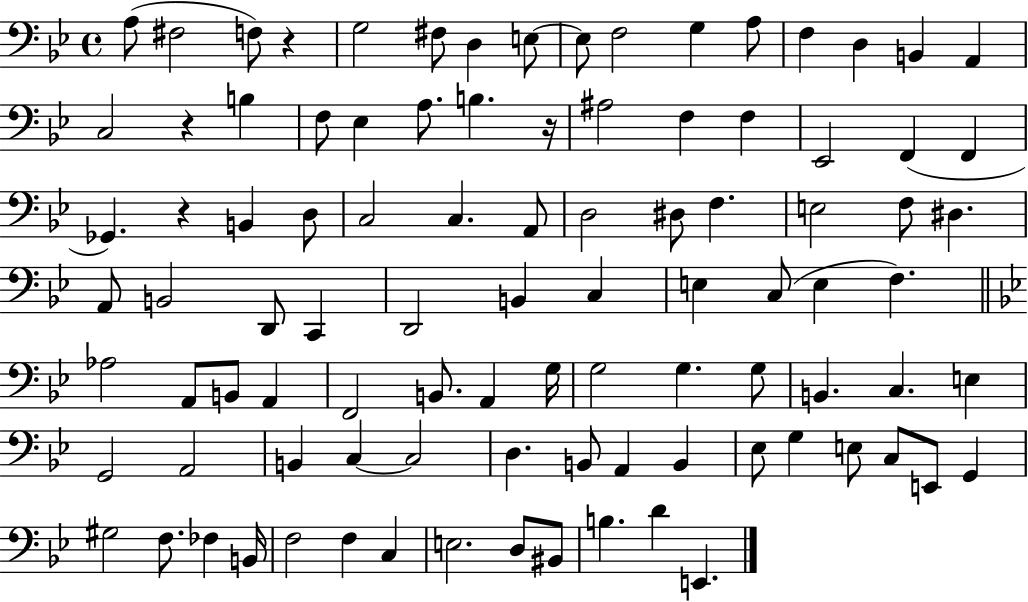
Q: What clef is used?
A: bass